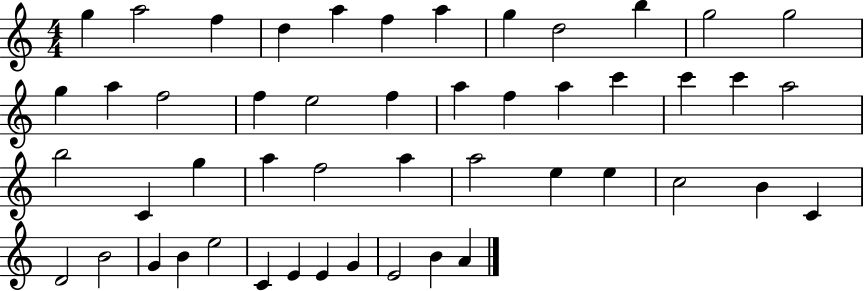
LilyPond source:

{
  \clef treble
  \numericTimeSignature
  \time 4/4
  \key c \major
  g''4 a''2 f''4 | d''4 a''4 f''4 a''4 | g''4 d''2 b''4 | g''2 g''2 | \break g''4 a''4 f''2 | f''4 e''2 f''4 | a''4 f''4 a''4 c'''4 | c'''4 c'''4 a''2 | \break b''2 c'4 g''4 | a''4 f''2 a''4 | a''2 e''4 e''4 | c''2 b'4 c'4 | \break d'2 b'2 | g'4 b'4 e''2 | c'4 e'4 e'4 g'4 | e'2 b'4 a'4 | \break \bar "|."
}